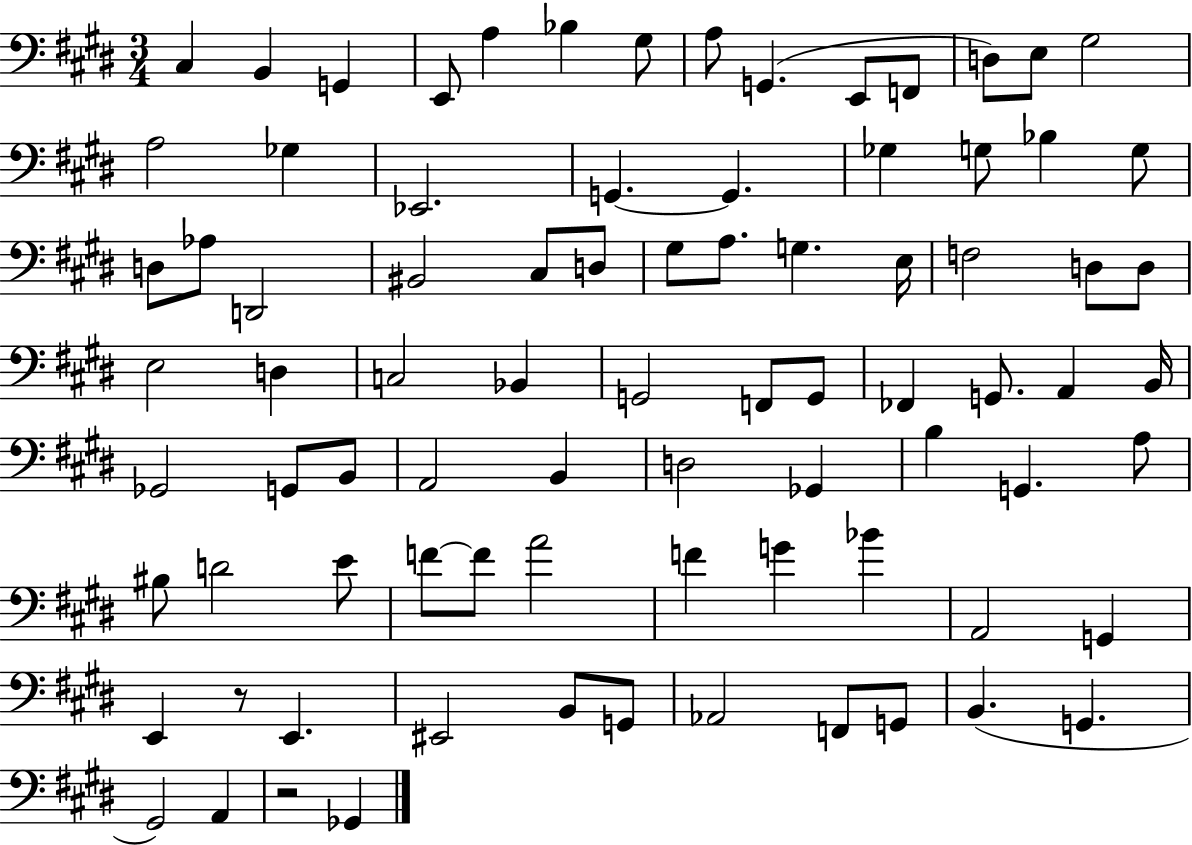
C#3/q B2/q G2/q E2/e A3/q Bb3/q G#3/e A3/e G2/q. E2/e F2/e D3/e E3/e G#3/h A3/h Gb3/q Eb2/h. G2/q. G2/q. Gb3/q G3/e Bb3/q G3/e D3/e Ab3/e D2/h B#2/h C#3/e D3/e G#3/e A3/e. G3/q. E3/s F3/h D3/e D3/e E3/h D3/q C3/h Bb2/q G2/h F2/e G2/e Fb2/q G2/e. A2/q B2/s Gb2/h G2/e B2/e A2/h B2/q D3/h Gb2/q B3/q G2/q. A3/e B#3/e D4/h E4/e F4/e F4/e A4/h F4/q G4/q Bb4/q A2/h G2/q E2/q R/e E2/q. E#2/h B2/e G2/e Ab2/h F2/e G2/e B2/q. G2/q. G#2/h A2/q R/h Gb2/q